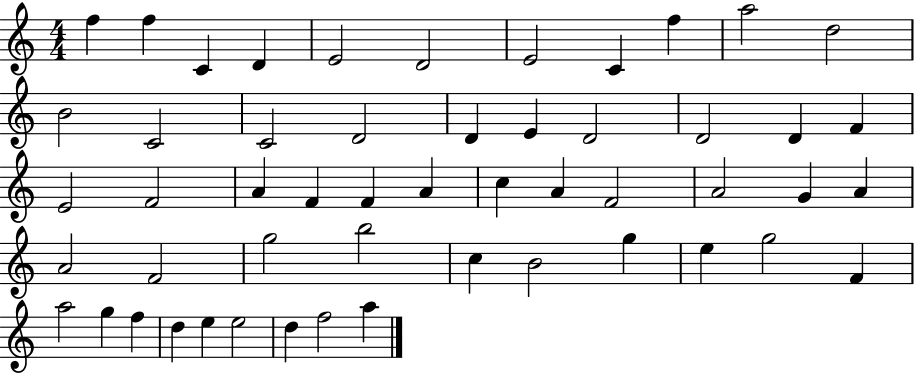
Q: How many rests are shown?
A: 0